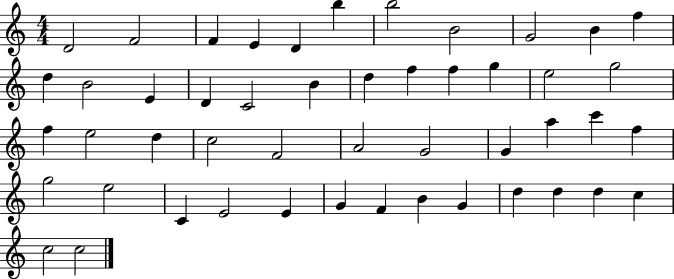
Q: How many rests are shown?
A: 0